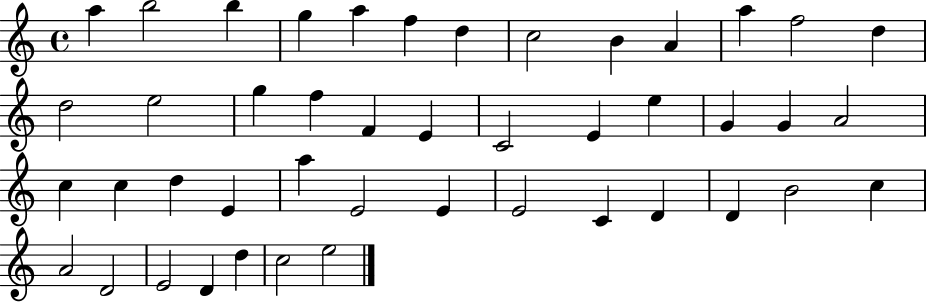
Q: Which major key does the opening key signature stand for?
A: C major